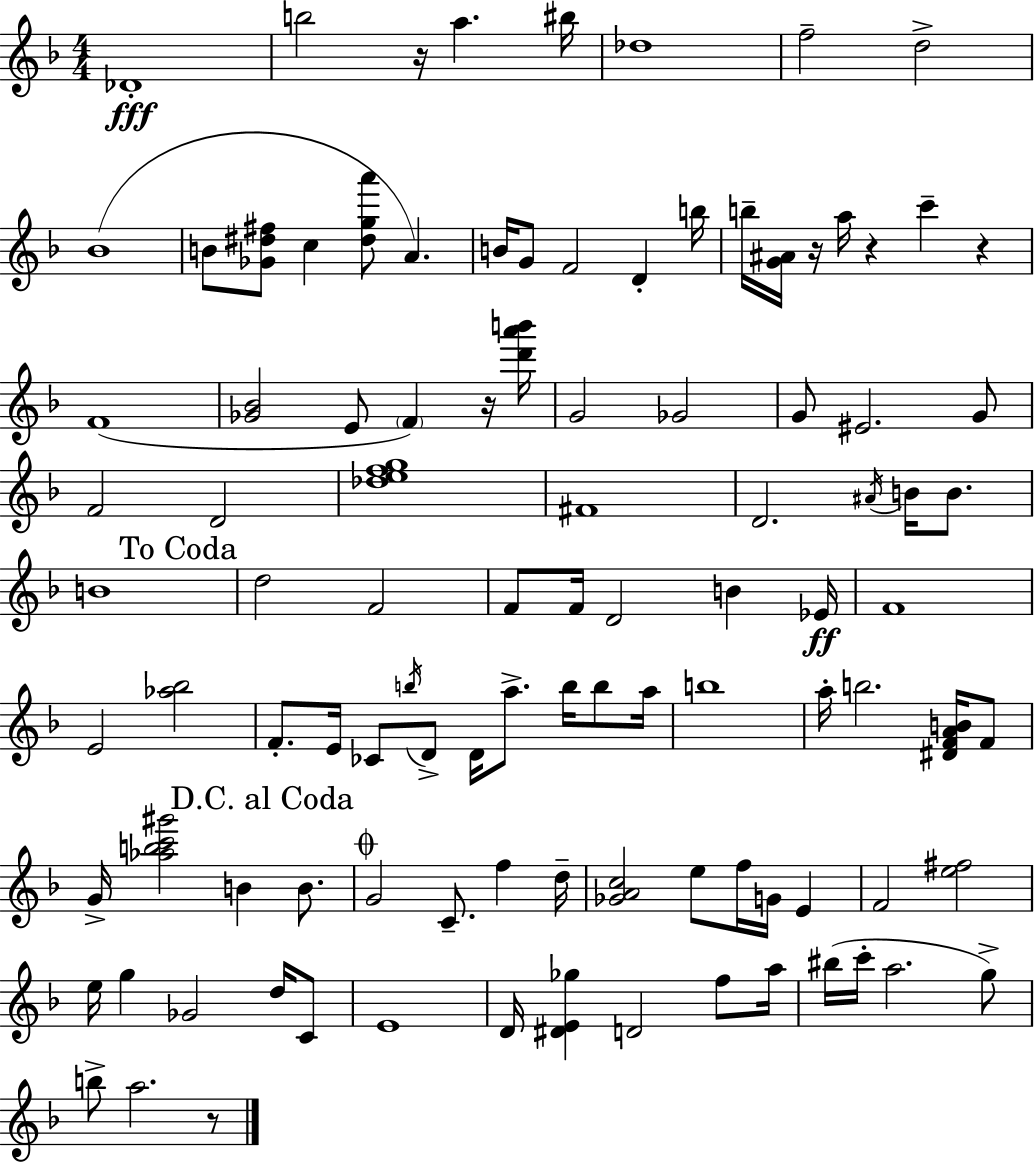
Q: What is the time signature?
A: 4/4